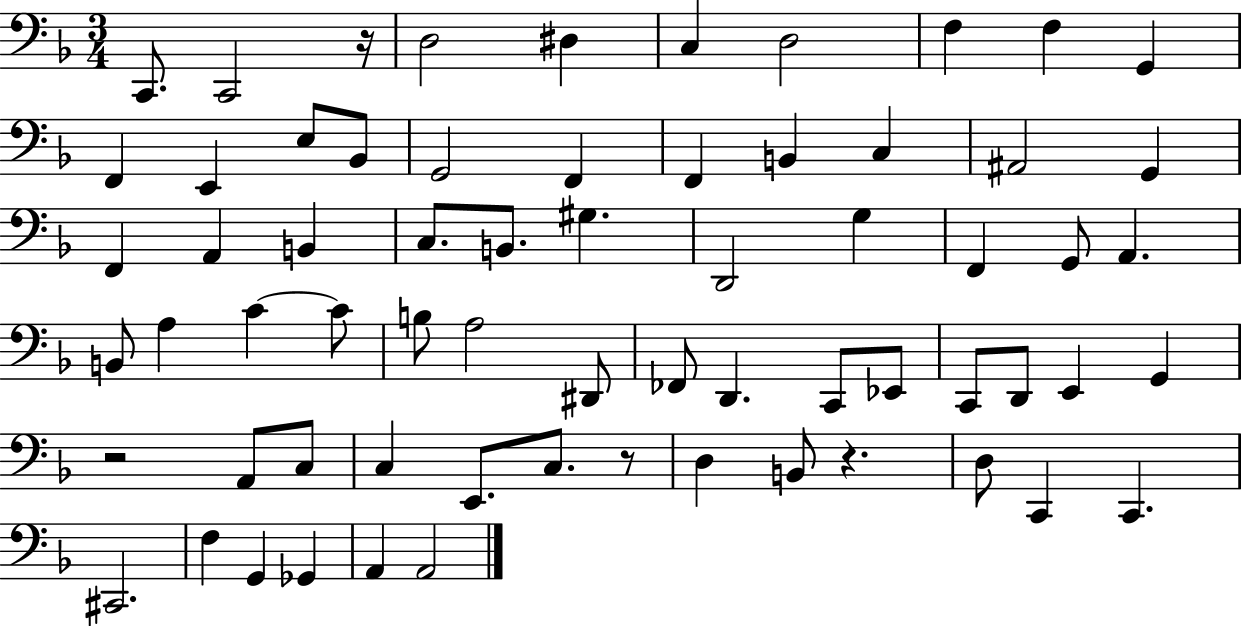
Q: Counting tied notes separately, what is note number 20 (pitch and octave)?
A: G2